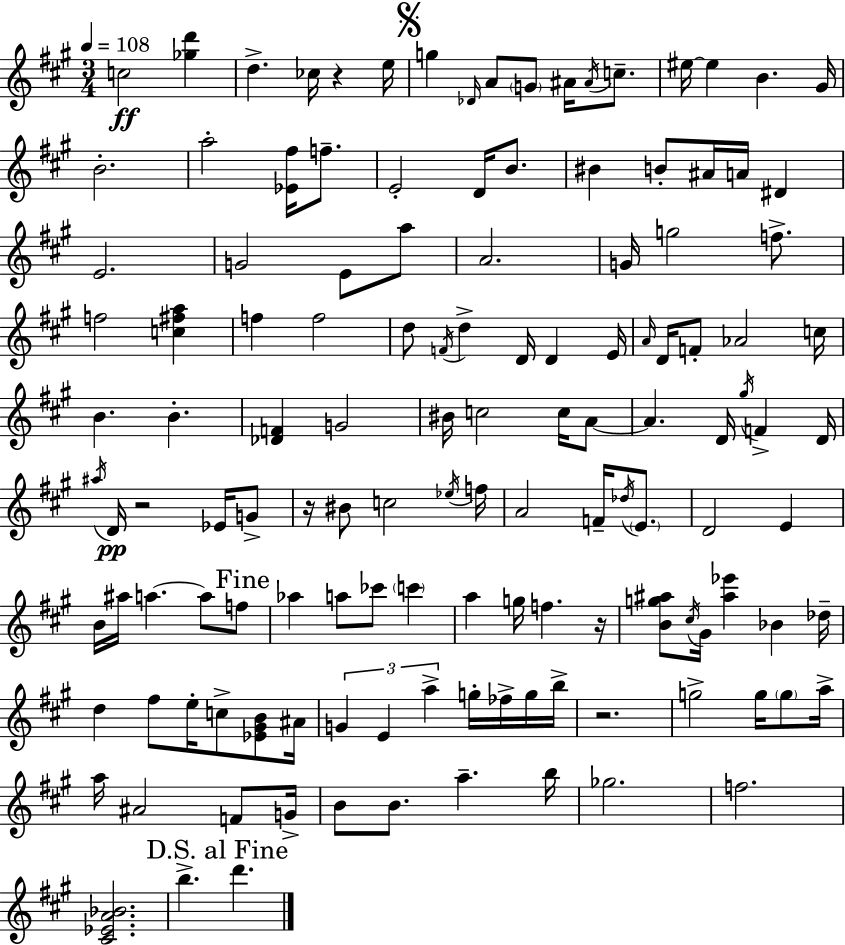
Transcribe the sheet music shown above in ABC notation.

X:1
T:
M:3/4
L:1/8
Q:1/4=108
K:A
!ff!=c4 [_gd']2 | !accent!d3 _c/2 z2 e/2 !segno!| =g2 {_D/2} A =G ^A/2 {/^A/2} !tenuto!=c3/2 | ^e/2- ^e2 B3 G/2 |
.B6 | .a4 [_Ef]/2 !tenuto!=f3/2 | .E4 D/2 B3/2 | ^B2 .=B ^A/2 =A/2 ^D2 |
E6 | =G4 E a | A6 | =G/2 =g4 !accent!=f3/2 |
=f4 [=c^fa]2 | =f2 =f4 | d {/=F/2} !accent!d2 D/2 D2 E/2 | {A/2} D/2 .=F _A4 =c/2 |
B3 .B3 | [_D=F]2 =G4 | ^B/2 =c4 =c/2 A- | A3 D/2 {/g/2} !accent!=F2 D/2 |
{/^a/2} !pp!D/2 z4 _E/2 !accent!=G | z/2 ^B =c4 {/_e/2} =f/2 | A4 !tenuto!=F/2 {/_d/2} E3/2 | D4 E2 |
B/2 ^a/2 =a3- =a =f "^Fine"| _a2 =a _c' =c'2 | a2 =g/2 =f3 z/2 | [B=g^a] {/c/2} ^G/2 [^a_e']2 _B2 !tenuto!_d/2 |
d2 f .e/2 !accent!=c [_EGB] ^A/2 | (3=G2 E2 !accent!a2 .=g/2 !accent!_f/2 =g/2 !accent!b/2 | z6 | !accent!=g4 =g/2 =g !accent!a/2 |
a/2 ^A4 =F !accent!=G/2 | B B3/2 !tenuto!a3 b/2 | _g6 | =f6 |
[C_EA_B]6 | !accent!b3 d'3 "^D.S. al Fine"|]